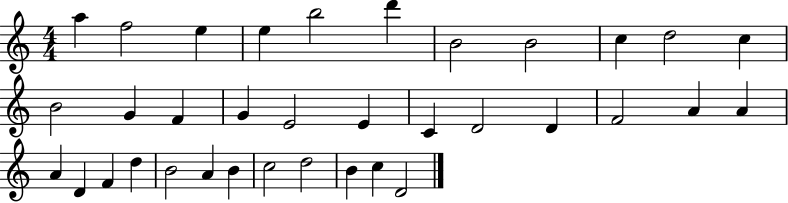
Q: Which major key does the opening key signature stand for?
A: C major